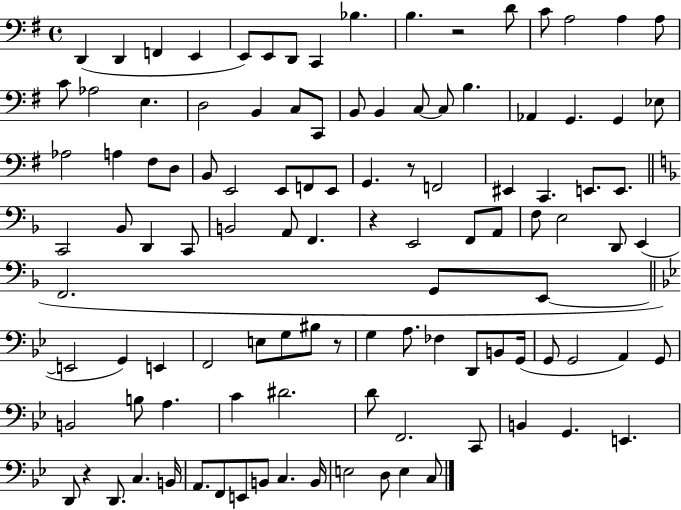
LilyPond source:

{
  \clef bass
  \time 4/4
  \defaultTimeSignature
  \key g \major
  d,4( d,4 f,4 e,4 | e,8) e,8 d,8 c,4 bes4. | b4. r2 d'8 | c'8 a2 a4 a8 | \break c'8 aes2 e4. | d2 b,4 c8 c,8 | b,8 b,4 c8~ c8 b4. | aes,4 g,4. g,4 ees8 | \break aes2 a4 fis8 d8 | b,8 e,2 e,8 f,8 e,8 | g,4. r8 f,2 | eis,4 c,4. e,8. e,8. | \break \bar "||" \break \key d \minor c,2 bes,8 d,4 c,8 | b,2 a,8 f,4. | r4 e,2 f,8 a,8 | f8 e2 d,8 e,4( | \break f,2. g,8 e,8~ | \bar "||" \break \key bes \major e,2 g,4) e,4 | f,2 e8 g8 bis8 r8 | g4 a8. fes4 d,8 b,8 g,16( | g,8 g,2 a,4) g,8 | \break b,2 b8 a4. | c'4 dis'2. | d'8 f,2. c,8 | b,4 g,4. e,4. | \break d,8 r4 d,8. c4. b,16 | a,8. f,8 e,8 b,8 c4. b,16 | e2 d8 e4 c8 | \bar "|."
}